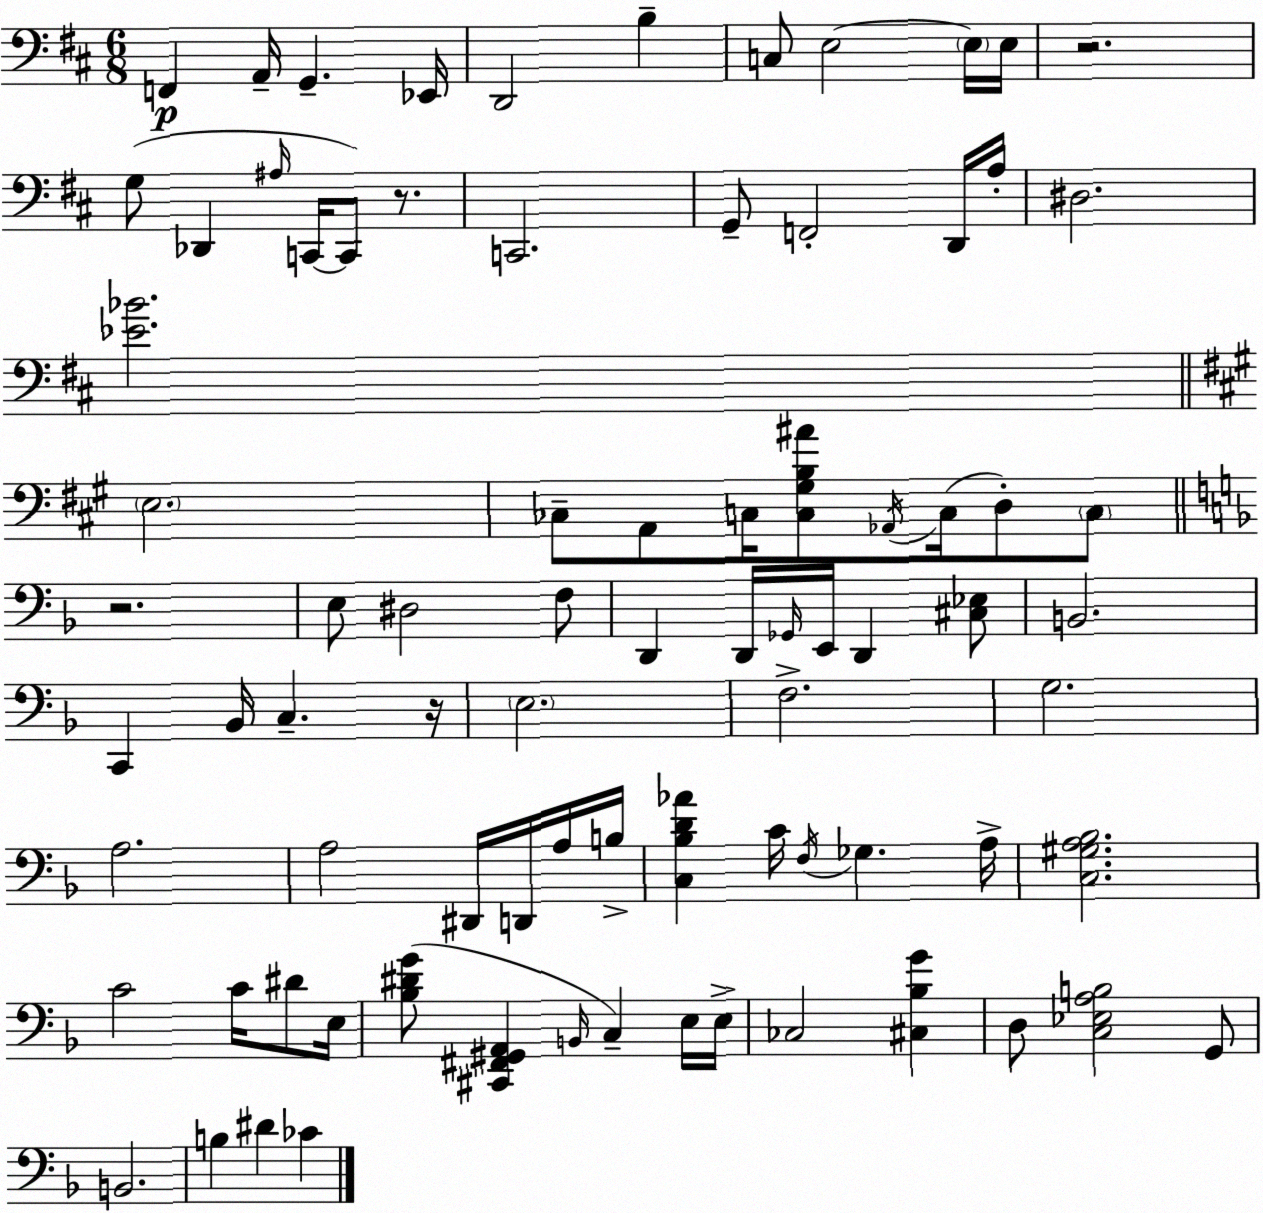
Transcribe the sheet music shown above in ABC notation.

X:1
T:
M:6/8
L:1/8
K:D clef=bass
!p!=F,,2 !tenuto!A,,/2 !tenuto!G,,3 _E,,/2 | D,,4 !tenuto!B,2 | =C, E,4- E,/2 E,/2 | z6 |
(G, _D,,2 {^A,/2} =C,,/2- =C,,) z3/2 | =C,,6 | !tenuto!G,, .=F,,4 D,,/2 .A,/2 | ^D,6 |
[_E_B]6 ||
K:A clef=bass
E,6 | !tenuto!_C, A,, =C,/2 [=C,G,B,^A] {/_A,,/2} (=C,/2 .D,) =C, ||
K:Dm clef=bass
z6 | E, ^D,4 F, | D,,2 D,,/2 {_G,,/2} E,,/2 D,,2 [^C,_E,] | =B,,6 |
C,,2 B,,/2 !tenuto!C,3 z/2 | E,6 | !accent!F,6 | G,6 |
A,6 | A,4 ^D,,/2 =D,,/2 A,/2 !accent!=B,/2 | [C,B,D_A]2 C/2 {/F,/2} _G,3 !accent!=A,/2 | [C,^G,A,B,]6 |
C4 C/2 ^D E,/2 | ([B,^DG] [^C,,^F,,^G,,A,,]2 {=B,,/2} !tenuto!=C,2) E,/2 !accent!E,/2 | _C,4 [^C,B,G]2 | D, [C,_E,A,=B,]4 G,, |
=B,,6 | =B,2 ^D2 _C2 |]